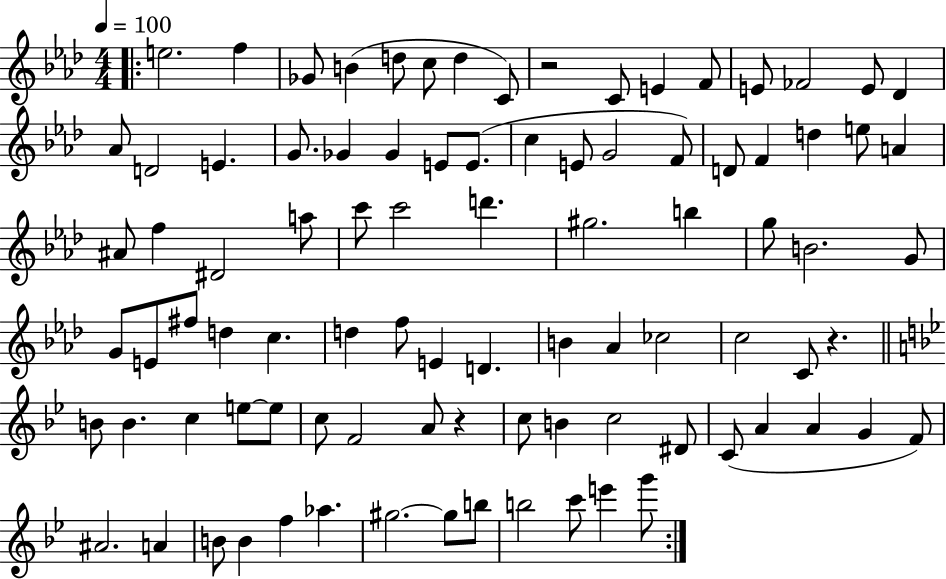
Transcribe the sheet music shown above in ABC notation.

X:1
T:
M:4/4
L:1/8
Q:1/4=100
K:Ab
|: =e6 f2 | _G (=B2 =d c =d2 C) | z4 C =E2 F | =E _F4 =E D2 |
A =D4 =E3 | G3/2 _G2 _G2 =E (=E3/2 | c2 =E G4 F) | =D F2 =d2 =e =A2 |
^A f2 ^D4 =a | c' c'4 =d'3 | ^g6 =b2 | g =B6 G |
G =E ^f =d2 c3 | =d2 f =E2 =D3 | =B2 A2 _c4 | c4 C z3 ||
K:Bb
=B =B3 c2 =e- =e | c F4 A z2 | c =B2 c4 ^D | (C A2 A2 G2 F) |
^A6 =A2 | =B =B2 f2 _a3 | ^g6- ^g =b | =b4 c' =e'2 g' :|